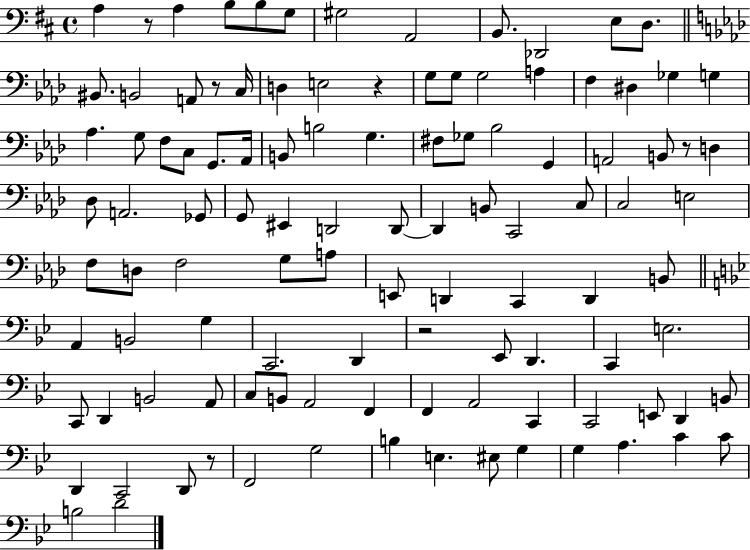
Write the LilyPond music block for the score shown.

{
  \clef bass
  \time 4/4
  \defaultTimeSignature
  \key d \major
  a4 r8 a4 b8 b8 g8 | gis2 a,2 | b,8. des,2 e8 d8. | \bar "||" \break \key aes \major bis,8. b,2 a,8 r8 c16 | d4 e2 r4 | g8 g8 g2 a4 | f4 dis4 ges4 g4 | \break aes4. g8 f8 c8 g,8. aes,16 | b,8 b2 g4. | fis8 ges8 bes2 g,4 | a,2 b,8 r8 d4 | \break des8 a,2. ges,8 | g,8 eis,4 d,2 d,8~ | d,4 b,8 c,2 c8 | c2 e2 | \break f8 d8 f2 g8 a8 | e,8 d,4 c,4 d,4 b,8 | \bar "||" \break \key bes \major a,4 b,2 g4 | c,2. d,4 | r2 ees,8 d,4. | c,4 e2. | \break c,8 d,4 b,2 a,8 | c8 b,8 a,2 f,4 | f,4 a,2 c,4 | c,2 e,8 d,4 b,8 | \break d,4 c,2 d,8 r8 | f,2 g2 | b4 e4. eis8 g4 | g4 a4. c'4 c'8 | \break b2 d'2 | \bar "|."
}